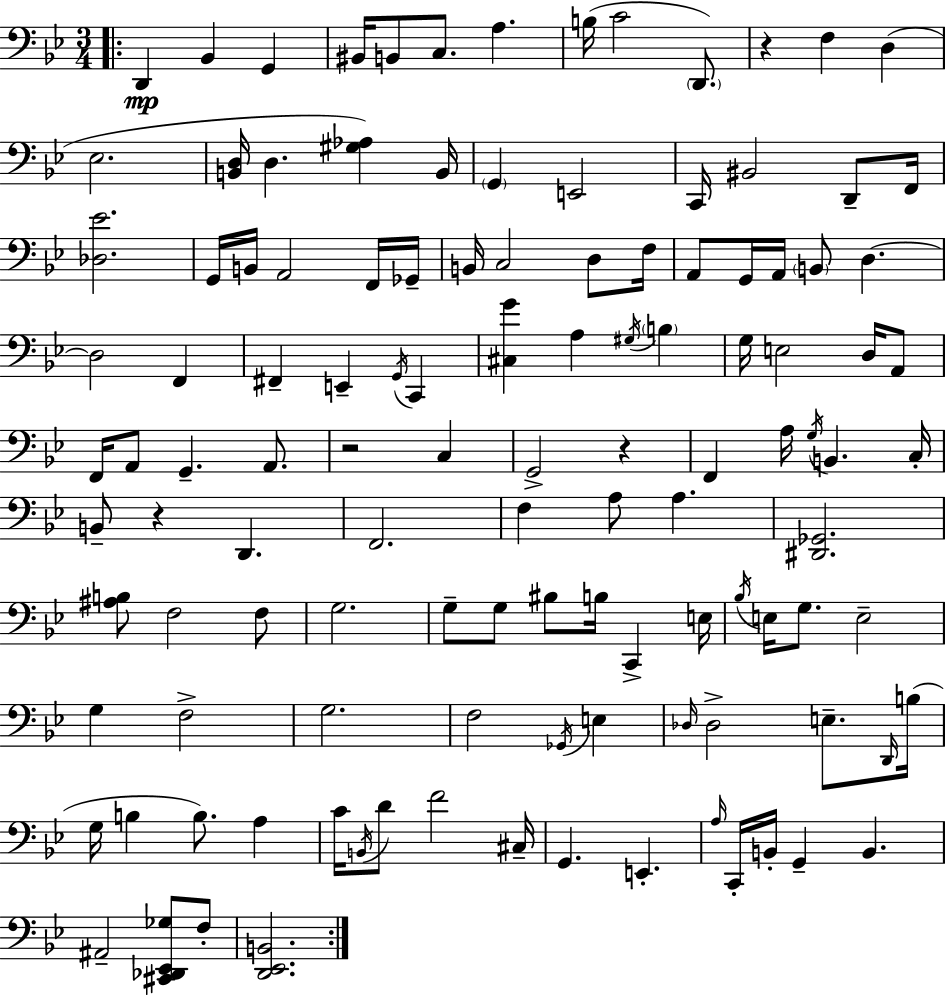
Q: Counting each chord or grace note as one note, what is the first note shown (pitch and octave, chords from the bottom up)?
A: D2